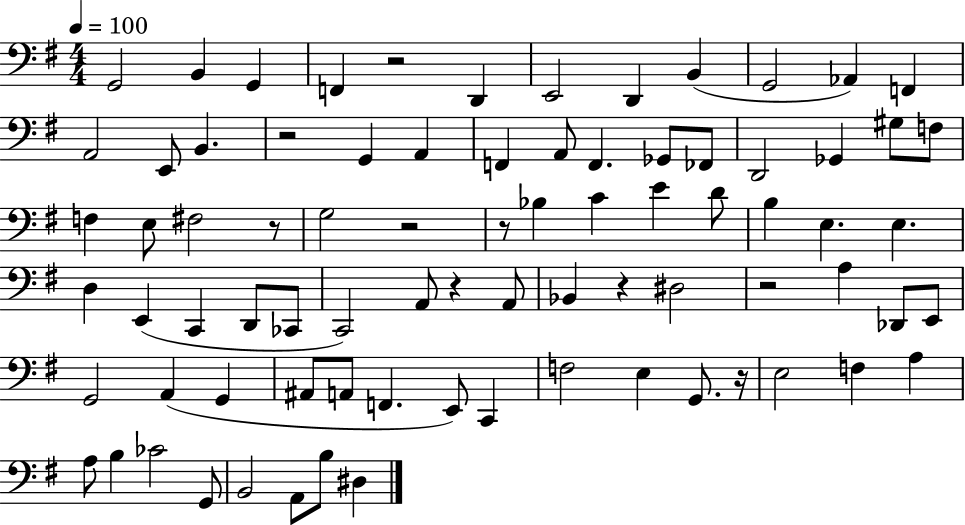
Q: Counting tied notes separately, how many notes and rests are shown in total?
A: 80